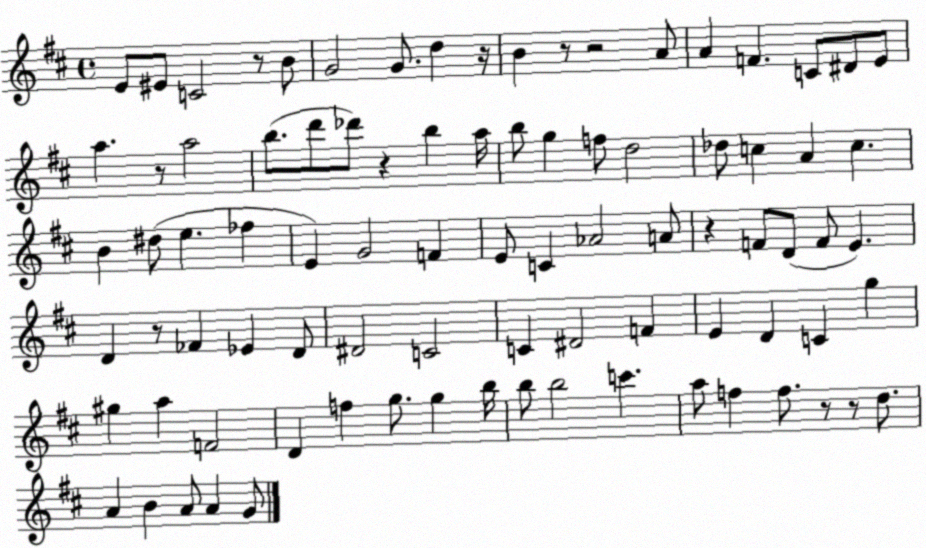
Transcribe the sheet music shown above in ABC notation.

X:1
T:
M:C
L:1/8
K:D
E ^E =C4 z B | G4 G3/2 d2 z/2 | B2 z z4 A | A2 =F3 =C ^D E |
a3 z a4 | (b3/2 d' _d') z2 b2 a/2 | b g2 =f d4 | _d =c2 A2 =c3 |
B2 (^d e3 _f2 | E2) G4 =F2 | E =C2 _A4 =A | z2 =F (D =F E3) |
D2 z _F2 _E2 D | ^D4 =C4 | =C2 ^D4 =F2 | E2 D2 =C2 g2 |
^g2 a2 =F4 | D2 =f2 g3/2 g2 b/2 | b b4 =c'3 | a =f2 =f3/2 z z d3/2 |
A2 B2 A A2 G |]